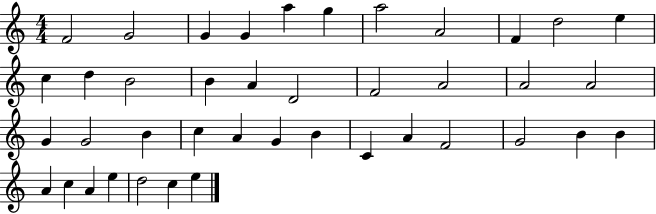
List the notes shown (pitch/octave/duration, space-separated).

F4/h G4/h G4/q G4/q A5/q G5/q A5/h A4/h F4/q D5/h E5/q C5/q D5/q B4/h B4/q A4/q D4/h F4/h A4/h A4/h A4/h G4/q G4/h B4/q C5/q A4/q G4/q B4/q C4/q A4/q F4/h G4/h B4/q B4/q A4/q C5/q A4/q E5/q D5/h C5/q E5/q